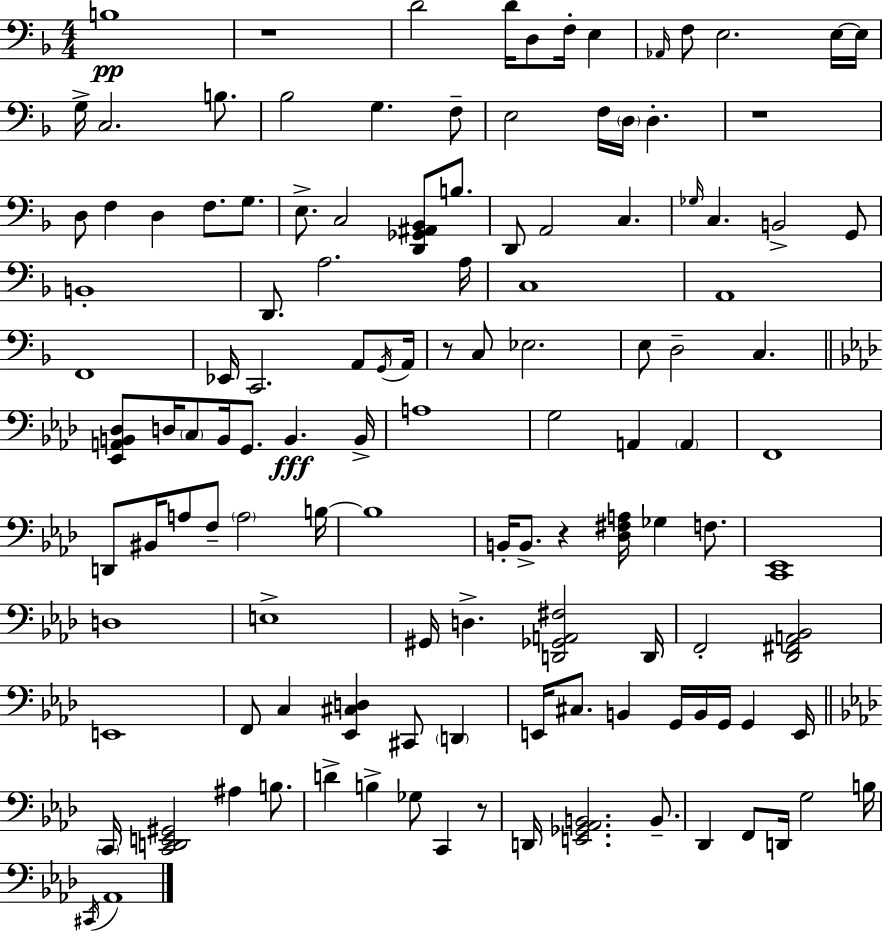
B3/w R/w D4/h D4/s D3/e F3/s E3/q {Ab2/s} F3/e E3/h. E3/s E3/s G3/s C3/h. B3/e. Bb3/h G3/q. F3/e E3/h F3/s D3/s D3/q. R/w D3/e F3/q D3/q F3/e. G3/e. E3/e. C3/h [D2,Gb2,A#2,Bb2]/e B3/e. D2/e A2/h C3/q. {Gb3/s} C3/q. B2/h G2/e B2/w D2/e. A3/h. A3/s C3/w A2/w F2/w Eb2/s C2/h. A2/e {G2/s} A2/s R/e C3/e Eb3/h. E3/e D3/h C3/q. [Eb2,A2,B2,Db3]/e D3/s C3/e B2/s G2/e. B2/q. B2/s A3/w G3/h A2/q A2/q F2/w D2/e B#2/s A3/e F3/e A3/h B3/s B3/w B2/s B2/e. R/q [Db3,F#3,A3]/s Gb3/q F3/e. [C2,Eb2]/w D3/w E3/w G#2/s D3/q. [D2,Gb2,A2,F#3]/h D2/s F2/h [Db2,F#2,A2,Bb2]/h E2/w F2/e C3/q [Eb2,C#3,D3]/q C#2/e D2/q E2/s C#3/e. B2/q G2/s B2/s G2/s G2/q E2/s C2/s [C2,D2,E2,G#2]/h A#3/q B3/e. D4/q B3/q Gb3/e C2/q R/e D2/s [E2,Gb2,Ab2,B2]/h. B2/e. Db2/q F2/e D2/s G3/h B3/s {C#2/s} Ab2/w